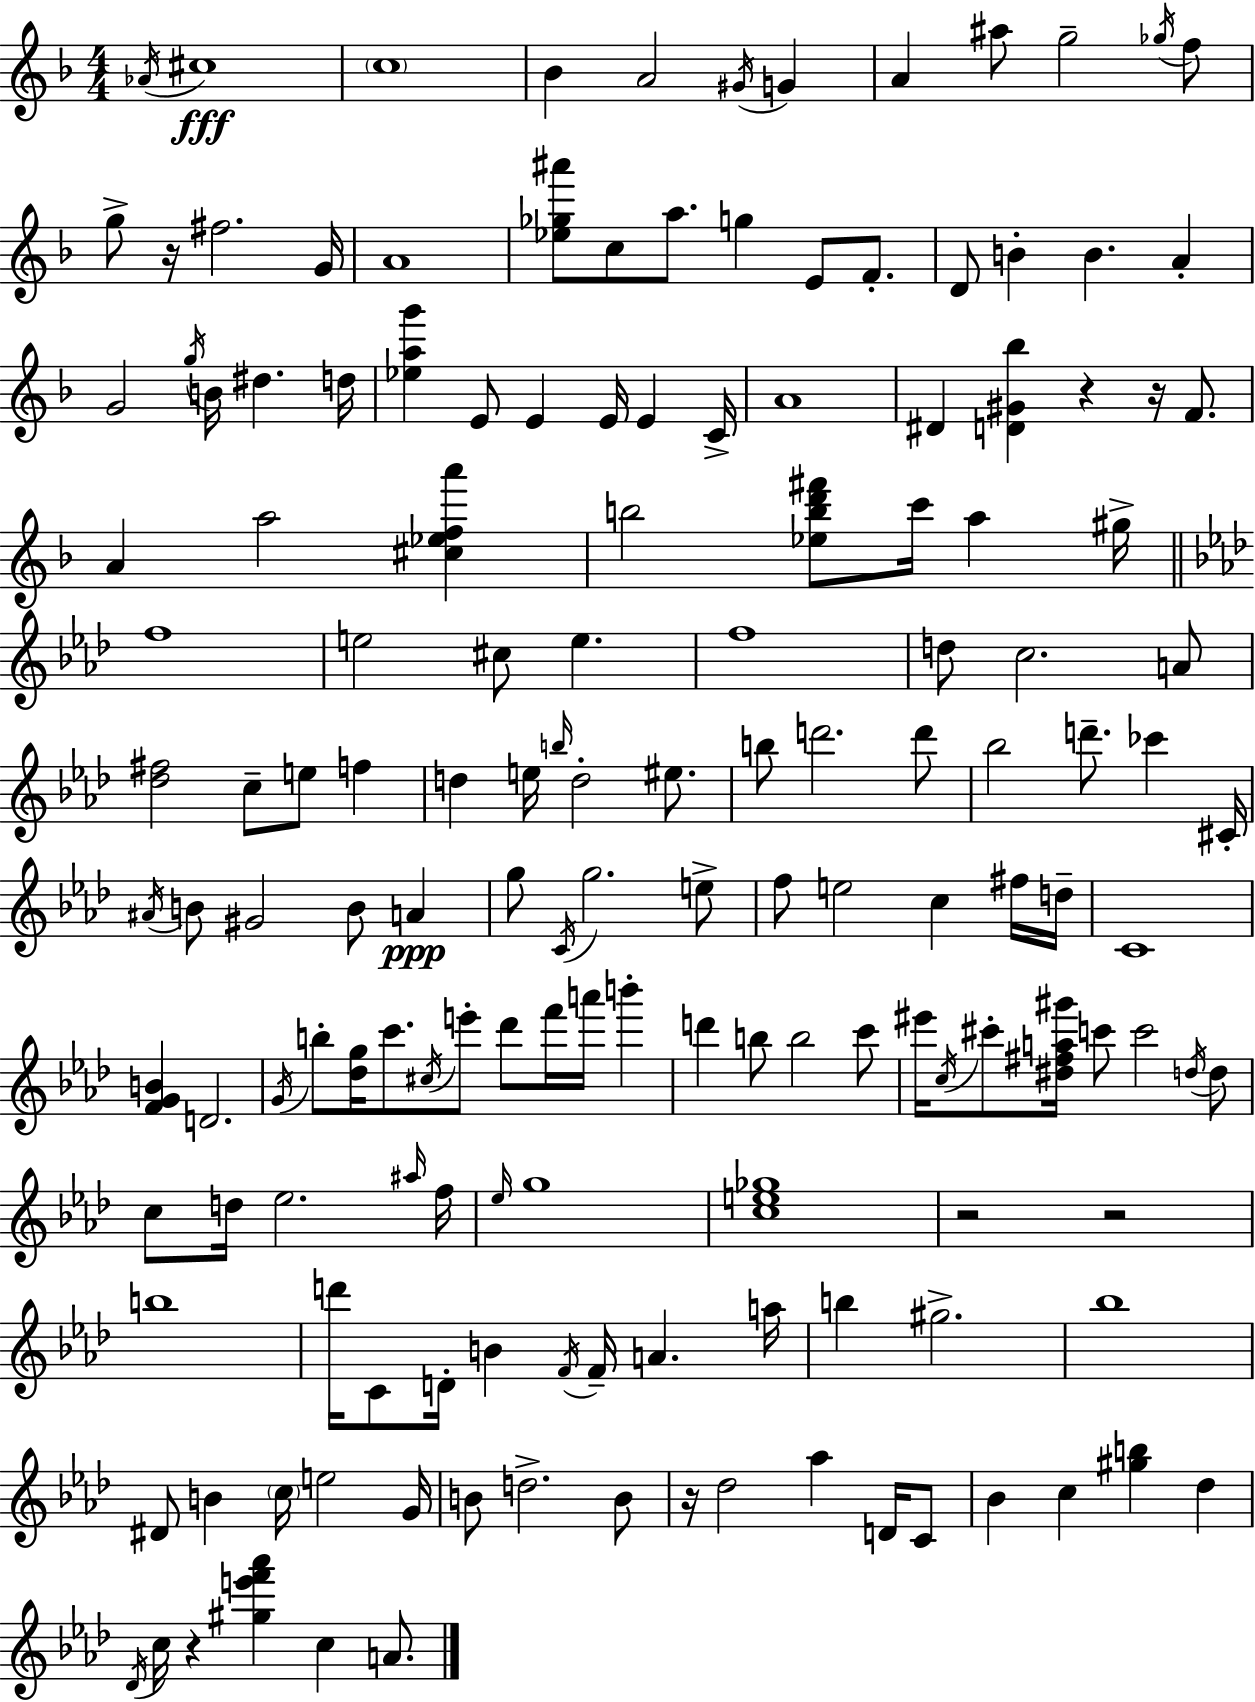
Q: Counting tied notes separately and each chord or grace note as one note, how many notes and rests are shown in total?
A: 160